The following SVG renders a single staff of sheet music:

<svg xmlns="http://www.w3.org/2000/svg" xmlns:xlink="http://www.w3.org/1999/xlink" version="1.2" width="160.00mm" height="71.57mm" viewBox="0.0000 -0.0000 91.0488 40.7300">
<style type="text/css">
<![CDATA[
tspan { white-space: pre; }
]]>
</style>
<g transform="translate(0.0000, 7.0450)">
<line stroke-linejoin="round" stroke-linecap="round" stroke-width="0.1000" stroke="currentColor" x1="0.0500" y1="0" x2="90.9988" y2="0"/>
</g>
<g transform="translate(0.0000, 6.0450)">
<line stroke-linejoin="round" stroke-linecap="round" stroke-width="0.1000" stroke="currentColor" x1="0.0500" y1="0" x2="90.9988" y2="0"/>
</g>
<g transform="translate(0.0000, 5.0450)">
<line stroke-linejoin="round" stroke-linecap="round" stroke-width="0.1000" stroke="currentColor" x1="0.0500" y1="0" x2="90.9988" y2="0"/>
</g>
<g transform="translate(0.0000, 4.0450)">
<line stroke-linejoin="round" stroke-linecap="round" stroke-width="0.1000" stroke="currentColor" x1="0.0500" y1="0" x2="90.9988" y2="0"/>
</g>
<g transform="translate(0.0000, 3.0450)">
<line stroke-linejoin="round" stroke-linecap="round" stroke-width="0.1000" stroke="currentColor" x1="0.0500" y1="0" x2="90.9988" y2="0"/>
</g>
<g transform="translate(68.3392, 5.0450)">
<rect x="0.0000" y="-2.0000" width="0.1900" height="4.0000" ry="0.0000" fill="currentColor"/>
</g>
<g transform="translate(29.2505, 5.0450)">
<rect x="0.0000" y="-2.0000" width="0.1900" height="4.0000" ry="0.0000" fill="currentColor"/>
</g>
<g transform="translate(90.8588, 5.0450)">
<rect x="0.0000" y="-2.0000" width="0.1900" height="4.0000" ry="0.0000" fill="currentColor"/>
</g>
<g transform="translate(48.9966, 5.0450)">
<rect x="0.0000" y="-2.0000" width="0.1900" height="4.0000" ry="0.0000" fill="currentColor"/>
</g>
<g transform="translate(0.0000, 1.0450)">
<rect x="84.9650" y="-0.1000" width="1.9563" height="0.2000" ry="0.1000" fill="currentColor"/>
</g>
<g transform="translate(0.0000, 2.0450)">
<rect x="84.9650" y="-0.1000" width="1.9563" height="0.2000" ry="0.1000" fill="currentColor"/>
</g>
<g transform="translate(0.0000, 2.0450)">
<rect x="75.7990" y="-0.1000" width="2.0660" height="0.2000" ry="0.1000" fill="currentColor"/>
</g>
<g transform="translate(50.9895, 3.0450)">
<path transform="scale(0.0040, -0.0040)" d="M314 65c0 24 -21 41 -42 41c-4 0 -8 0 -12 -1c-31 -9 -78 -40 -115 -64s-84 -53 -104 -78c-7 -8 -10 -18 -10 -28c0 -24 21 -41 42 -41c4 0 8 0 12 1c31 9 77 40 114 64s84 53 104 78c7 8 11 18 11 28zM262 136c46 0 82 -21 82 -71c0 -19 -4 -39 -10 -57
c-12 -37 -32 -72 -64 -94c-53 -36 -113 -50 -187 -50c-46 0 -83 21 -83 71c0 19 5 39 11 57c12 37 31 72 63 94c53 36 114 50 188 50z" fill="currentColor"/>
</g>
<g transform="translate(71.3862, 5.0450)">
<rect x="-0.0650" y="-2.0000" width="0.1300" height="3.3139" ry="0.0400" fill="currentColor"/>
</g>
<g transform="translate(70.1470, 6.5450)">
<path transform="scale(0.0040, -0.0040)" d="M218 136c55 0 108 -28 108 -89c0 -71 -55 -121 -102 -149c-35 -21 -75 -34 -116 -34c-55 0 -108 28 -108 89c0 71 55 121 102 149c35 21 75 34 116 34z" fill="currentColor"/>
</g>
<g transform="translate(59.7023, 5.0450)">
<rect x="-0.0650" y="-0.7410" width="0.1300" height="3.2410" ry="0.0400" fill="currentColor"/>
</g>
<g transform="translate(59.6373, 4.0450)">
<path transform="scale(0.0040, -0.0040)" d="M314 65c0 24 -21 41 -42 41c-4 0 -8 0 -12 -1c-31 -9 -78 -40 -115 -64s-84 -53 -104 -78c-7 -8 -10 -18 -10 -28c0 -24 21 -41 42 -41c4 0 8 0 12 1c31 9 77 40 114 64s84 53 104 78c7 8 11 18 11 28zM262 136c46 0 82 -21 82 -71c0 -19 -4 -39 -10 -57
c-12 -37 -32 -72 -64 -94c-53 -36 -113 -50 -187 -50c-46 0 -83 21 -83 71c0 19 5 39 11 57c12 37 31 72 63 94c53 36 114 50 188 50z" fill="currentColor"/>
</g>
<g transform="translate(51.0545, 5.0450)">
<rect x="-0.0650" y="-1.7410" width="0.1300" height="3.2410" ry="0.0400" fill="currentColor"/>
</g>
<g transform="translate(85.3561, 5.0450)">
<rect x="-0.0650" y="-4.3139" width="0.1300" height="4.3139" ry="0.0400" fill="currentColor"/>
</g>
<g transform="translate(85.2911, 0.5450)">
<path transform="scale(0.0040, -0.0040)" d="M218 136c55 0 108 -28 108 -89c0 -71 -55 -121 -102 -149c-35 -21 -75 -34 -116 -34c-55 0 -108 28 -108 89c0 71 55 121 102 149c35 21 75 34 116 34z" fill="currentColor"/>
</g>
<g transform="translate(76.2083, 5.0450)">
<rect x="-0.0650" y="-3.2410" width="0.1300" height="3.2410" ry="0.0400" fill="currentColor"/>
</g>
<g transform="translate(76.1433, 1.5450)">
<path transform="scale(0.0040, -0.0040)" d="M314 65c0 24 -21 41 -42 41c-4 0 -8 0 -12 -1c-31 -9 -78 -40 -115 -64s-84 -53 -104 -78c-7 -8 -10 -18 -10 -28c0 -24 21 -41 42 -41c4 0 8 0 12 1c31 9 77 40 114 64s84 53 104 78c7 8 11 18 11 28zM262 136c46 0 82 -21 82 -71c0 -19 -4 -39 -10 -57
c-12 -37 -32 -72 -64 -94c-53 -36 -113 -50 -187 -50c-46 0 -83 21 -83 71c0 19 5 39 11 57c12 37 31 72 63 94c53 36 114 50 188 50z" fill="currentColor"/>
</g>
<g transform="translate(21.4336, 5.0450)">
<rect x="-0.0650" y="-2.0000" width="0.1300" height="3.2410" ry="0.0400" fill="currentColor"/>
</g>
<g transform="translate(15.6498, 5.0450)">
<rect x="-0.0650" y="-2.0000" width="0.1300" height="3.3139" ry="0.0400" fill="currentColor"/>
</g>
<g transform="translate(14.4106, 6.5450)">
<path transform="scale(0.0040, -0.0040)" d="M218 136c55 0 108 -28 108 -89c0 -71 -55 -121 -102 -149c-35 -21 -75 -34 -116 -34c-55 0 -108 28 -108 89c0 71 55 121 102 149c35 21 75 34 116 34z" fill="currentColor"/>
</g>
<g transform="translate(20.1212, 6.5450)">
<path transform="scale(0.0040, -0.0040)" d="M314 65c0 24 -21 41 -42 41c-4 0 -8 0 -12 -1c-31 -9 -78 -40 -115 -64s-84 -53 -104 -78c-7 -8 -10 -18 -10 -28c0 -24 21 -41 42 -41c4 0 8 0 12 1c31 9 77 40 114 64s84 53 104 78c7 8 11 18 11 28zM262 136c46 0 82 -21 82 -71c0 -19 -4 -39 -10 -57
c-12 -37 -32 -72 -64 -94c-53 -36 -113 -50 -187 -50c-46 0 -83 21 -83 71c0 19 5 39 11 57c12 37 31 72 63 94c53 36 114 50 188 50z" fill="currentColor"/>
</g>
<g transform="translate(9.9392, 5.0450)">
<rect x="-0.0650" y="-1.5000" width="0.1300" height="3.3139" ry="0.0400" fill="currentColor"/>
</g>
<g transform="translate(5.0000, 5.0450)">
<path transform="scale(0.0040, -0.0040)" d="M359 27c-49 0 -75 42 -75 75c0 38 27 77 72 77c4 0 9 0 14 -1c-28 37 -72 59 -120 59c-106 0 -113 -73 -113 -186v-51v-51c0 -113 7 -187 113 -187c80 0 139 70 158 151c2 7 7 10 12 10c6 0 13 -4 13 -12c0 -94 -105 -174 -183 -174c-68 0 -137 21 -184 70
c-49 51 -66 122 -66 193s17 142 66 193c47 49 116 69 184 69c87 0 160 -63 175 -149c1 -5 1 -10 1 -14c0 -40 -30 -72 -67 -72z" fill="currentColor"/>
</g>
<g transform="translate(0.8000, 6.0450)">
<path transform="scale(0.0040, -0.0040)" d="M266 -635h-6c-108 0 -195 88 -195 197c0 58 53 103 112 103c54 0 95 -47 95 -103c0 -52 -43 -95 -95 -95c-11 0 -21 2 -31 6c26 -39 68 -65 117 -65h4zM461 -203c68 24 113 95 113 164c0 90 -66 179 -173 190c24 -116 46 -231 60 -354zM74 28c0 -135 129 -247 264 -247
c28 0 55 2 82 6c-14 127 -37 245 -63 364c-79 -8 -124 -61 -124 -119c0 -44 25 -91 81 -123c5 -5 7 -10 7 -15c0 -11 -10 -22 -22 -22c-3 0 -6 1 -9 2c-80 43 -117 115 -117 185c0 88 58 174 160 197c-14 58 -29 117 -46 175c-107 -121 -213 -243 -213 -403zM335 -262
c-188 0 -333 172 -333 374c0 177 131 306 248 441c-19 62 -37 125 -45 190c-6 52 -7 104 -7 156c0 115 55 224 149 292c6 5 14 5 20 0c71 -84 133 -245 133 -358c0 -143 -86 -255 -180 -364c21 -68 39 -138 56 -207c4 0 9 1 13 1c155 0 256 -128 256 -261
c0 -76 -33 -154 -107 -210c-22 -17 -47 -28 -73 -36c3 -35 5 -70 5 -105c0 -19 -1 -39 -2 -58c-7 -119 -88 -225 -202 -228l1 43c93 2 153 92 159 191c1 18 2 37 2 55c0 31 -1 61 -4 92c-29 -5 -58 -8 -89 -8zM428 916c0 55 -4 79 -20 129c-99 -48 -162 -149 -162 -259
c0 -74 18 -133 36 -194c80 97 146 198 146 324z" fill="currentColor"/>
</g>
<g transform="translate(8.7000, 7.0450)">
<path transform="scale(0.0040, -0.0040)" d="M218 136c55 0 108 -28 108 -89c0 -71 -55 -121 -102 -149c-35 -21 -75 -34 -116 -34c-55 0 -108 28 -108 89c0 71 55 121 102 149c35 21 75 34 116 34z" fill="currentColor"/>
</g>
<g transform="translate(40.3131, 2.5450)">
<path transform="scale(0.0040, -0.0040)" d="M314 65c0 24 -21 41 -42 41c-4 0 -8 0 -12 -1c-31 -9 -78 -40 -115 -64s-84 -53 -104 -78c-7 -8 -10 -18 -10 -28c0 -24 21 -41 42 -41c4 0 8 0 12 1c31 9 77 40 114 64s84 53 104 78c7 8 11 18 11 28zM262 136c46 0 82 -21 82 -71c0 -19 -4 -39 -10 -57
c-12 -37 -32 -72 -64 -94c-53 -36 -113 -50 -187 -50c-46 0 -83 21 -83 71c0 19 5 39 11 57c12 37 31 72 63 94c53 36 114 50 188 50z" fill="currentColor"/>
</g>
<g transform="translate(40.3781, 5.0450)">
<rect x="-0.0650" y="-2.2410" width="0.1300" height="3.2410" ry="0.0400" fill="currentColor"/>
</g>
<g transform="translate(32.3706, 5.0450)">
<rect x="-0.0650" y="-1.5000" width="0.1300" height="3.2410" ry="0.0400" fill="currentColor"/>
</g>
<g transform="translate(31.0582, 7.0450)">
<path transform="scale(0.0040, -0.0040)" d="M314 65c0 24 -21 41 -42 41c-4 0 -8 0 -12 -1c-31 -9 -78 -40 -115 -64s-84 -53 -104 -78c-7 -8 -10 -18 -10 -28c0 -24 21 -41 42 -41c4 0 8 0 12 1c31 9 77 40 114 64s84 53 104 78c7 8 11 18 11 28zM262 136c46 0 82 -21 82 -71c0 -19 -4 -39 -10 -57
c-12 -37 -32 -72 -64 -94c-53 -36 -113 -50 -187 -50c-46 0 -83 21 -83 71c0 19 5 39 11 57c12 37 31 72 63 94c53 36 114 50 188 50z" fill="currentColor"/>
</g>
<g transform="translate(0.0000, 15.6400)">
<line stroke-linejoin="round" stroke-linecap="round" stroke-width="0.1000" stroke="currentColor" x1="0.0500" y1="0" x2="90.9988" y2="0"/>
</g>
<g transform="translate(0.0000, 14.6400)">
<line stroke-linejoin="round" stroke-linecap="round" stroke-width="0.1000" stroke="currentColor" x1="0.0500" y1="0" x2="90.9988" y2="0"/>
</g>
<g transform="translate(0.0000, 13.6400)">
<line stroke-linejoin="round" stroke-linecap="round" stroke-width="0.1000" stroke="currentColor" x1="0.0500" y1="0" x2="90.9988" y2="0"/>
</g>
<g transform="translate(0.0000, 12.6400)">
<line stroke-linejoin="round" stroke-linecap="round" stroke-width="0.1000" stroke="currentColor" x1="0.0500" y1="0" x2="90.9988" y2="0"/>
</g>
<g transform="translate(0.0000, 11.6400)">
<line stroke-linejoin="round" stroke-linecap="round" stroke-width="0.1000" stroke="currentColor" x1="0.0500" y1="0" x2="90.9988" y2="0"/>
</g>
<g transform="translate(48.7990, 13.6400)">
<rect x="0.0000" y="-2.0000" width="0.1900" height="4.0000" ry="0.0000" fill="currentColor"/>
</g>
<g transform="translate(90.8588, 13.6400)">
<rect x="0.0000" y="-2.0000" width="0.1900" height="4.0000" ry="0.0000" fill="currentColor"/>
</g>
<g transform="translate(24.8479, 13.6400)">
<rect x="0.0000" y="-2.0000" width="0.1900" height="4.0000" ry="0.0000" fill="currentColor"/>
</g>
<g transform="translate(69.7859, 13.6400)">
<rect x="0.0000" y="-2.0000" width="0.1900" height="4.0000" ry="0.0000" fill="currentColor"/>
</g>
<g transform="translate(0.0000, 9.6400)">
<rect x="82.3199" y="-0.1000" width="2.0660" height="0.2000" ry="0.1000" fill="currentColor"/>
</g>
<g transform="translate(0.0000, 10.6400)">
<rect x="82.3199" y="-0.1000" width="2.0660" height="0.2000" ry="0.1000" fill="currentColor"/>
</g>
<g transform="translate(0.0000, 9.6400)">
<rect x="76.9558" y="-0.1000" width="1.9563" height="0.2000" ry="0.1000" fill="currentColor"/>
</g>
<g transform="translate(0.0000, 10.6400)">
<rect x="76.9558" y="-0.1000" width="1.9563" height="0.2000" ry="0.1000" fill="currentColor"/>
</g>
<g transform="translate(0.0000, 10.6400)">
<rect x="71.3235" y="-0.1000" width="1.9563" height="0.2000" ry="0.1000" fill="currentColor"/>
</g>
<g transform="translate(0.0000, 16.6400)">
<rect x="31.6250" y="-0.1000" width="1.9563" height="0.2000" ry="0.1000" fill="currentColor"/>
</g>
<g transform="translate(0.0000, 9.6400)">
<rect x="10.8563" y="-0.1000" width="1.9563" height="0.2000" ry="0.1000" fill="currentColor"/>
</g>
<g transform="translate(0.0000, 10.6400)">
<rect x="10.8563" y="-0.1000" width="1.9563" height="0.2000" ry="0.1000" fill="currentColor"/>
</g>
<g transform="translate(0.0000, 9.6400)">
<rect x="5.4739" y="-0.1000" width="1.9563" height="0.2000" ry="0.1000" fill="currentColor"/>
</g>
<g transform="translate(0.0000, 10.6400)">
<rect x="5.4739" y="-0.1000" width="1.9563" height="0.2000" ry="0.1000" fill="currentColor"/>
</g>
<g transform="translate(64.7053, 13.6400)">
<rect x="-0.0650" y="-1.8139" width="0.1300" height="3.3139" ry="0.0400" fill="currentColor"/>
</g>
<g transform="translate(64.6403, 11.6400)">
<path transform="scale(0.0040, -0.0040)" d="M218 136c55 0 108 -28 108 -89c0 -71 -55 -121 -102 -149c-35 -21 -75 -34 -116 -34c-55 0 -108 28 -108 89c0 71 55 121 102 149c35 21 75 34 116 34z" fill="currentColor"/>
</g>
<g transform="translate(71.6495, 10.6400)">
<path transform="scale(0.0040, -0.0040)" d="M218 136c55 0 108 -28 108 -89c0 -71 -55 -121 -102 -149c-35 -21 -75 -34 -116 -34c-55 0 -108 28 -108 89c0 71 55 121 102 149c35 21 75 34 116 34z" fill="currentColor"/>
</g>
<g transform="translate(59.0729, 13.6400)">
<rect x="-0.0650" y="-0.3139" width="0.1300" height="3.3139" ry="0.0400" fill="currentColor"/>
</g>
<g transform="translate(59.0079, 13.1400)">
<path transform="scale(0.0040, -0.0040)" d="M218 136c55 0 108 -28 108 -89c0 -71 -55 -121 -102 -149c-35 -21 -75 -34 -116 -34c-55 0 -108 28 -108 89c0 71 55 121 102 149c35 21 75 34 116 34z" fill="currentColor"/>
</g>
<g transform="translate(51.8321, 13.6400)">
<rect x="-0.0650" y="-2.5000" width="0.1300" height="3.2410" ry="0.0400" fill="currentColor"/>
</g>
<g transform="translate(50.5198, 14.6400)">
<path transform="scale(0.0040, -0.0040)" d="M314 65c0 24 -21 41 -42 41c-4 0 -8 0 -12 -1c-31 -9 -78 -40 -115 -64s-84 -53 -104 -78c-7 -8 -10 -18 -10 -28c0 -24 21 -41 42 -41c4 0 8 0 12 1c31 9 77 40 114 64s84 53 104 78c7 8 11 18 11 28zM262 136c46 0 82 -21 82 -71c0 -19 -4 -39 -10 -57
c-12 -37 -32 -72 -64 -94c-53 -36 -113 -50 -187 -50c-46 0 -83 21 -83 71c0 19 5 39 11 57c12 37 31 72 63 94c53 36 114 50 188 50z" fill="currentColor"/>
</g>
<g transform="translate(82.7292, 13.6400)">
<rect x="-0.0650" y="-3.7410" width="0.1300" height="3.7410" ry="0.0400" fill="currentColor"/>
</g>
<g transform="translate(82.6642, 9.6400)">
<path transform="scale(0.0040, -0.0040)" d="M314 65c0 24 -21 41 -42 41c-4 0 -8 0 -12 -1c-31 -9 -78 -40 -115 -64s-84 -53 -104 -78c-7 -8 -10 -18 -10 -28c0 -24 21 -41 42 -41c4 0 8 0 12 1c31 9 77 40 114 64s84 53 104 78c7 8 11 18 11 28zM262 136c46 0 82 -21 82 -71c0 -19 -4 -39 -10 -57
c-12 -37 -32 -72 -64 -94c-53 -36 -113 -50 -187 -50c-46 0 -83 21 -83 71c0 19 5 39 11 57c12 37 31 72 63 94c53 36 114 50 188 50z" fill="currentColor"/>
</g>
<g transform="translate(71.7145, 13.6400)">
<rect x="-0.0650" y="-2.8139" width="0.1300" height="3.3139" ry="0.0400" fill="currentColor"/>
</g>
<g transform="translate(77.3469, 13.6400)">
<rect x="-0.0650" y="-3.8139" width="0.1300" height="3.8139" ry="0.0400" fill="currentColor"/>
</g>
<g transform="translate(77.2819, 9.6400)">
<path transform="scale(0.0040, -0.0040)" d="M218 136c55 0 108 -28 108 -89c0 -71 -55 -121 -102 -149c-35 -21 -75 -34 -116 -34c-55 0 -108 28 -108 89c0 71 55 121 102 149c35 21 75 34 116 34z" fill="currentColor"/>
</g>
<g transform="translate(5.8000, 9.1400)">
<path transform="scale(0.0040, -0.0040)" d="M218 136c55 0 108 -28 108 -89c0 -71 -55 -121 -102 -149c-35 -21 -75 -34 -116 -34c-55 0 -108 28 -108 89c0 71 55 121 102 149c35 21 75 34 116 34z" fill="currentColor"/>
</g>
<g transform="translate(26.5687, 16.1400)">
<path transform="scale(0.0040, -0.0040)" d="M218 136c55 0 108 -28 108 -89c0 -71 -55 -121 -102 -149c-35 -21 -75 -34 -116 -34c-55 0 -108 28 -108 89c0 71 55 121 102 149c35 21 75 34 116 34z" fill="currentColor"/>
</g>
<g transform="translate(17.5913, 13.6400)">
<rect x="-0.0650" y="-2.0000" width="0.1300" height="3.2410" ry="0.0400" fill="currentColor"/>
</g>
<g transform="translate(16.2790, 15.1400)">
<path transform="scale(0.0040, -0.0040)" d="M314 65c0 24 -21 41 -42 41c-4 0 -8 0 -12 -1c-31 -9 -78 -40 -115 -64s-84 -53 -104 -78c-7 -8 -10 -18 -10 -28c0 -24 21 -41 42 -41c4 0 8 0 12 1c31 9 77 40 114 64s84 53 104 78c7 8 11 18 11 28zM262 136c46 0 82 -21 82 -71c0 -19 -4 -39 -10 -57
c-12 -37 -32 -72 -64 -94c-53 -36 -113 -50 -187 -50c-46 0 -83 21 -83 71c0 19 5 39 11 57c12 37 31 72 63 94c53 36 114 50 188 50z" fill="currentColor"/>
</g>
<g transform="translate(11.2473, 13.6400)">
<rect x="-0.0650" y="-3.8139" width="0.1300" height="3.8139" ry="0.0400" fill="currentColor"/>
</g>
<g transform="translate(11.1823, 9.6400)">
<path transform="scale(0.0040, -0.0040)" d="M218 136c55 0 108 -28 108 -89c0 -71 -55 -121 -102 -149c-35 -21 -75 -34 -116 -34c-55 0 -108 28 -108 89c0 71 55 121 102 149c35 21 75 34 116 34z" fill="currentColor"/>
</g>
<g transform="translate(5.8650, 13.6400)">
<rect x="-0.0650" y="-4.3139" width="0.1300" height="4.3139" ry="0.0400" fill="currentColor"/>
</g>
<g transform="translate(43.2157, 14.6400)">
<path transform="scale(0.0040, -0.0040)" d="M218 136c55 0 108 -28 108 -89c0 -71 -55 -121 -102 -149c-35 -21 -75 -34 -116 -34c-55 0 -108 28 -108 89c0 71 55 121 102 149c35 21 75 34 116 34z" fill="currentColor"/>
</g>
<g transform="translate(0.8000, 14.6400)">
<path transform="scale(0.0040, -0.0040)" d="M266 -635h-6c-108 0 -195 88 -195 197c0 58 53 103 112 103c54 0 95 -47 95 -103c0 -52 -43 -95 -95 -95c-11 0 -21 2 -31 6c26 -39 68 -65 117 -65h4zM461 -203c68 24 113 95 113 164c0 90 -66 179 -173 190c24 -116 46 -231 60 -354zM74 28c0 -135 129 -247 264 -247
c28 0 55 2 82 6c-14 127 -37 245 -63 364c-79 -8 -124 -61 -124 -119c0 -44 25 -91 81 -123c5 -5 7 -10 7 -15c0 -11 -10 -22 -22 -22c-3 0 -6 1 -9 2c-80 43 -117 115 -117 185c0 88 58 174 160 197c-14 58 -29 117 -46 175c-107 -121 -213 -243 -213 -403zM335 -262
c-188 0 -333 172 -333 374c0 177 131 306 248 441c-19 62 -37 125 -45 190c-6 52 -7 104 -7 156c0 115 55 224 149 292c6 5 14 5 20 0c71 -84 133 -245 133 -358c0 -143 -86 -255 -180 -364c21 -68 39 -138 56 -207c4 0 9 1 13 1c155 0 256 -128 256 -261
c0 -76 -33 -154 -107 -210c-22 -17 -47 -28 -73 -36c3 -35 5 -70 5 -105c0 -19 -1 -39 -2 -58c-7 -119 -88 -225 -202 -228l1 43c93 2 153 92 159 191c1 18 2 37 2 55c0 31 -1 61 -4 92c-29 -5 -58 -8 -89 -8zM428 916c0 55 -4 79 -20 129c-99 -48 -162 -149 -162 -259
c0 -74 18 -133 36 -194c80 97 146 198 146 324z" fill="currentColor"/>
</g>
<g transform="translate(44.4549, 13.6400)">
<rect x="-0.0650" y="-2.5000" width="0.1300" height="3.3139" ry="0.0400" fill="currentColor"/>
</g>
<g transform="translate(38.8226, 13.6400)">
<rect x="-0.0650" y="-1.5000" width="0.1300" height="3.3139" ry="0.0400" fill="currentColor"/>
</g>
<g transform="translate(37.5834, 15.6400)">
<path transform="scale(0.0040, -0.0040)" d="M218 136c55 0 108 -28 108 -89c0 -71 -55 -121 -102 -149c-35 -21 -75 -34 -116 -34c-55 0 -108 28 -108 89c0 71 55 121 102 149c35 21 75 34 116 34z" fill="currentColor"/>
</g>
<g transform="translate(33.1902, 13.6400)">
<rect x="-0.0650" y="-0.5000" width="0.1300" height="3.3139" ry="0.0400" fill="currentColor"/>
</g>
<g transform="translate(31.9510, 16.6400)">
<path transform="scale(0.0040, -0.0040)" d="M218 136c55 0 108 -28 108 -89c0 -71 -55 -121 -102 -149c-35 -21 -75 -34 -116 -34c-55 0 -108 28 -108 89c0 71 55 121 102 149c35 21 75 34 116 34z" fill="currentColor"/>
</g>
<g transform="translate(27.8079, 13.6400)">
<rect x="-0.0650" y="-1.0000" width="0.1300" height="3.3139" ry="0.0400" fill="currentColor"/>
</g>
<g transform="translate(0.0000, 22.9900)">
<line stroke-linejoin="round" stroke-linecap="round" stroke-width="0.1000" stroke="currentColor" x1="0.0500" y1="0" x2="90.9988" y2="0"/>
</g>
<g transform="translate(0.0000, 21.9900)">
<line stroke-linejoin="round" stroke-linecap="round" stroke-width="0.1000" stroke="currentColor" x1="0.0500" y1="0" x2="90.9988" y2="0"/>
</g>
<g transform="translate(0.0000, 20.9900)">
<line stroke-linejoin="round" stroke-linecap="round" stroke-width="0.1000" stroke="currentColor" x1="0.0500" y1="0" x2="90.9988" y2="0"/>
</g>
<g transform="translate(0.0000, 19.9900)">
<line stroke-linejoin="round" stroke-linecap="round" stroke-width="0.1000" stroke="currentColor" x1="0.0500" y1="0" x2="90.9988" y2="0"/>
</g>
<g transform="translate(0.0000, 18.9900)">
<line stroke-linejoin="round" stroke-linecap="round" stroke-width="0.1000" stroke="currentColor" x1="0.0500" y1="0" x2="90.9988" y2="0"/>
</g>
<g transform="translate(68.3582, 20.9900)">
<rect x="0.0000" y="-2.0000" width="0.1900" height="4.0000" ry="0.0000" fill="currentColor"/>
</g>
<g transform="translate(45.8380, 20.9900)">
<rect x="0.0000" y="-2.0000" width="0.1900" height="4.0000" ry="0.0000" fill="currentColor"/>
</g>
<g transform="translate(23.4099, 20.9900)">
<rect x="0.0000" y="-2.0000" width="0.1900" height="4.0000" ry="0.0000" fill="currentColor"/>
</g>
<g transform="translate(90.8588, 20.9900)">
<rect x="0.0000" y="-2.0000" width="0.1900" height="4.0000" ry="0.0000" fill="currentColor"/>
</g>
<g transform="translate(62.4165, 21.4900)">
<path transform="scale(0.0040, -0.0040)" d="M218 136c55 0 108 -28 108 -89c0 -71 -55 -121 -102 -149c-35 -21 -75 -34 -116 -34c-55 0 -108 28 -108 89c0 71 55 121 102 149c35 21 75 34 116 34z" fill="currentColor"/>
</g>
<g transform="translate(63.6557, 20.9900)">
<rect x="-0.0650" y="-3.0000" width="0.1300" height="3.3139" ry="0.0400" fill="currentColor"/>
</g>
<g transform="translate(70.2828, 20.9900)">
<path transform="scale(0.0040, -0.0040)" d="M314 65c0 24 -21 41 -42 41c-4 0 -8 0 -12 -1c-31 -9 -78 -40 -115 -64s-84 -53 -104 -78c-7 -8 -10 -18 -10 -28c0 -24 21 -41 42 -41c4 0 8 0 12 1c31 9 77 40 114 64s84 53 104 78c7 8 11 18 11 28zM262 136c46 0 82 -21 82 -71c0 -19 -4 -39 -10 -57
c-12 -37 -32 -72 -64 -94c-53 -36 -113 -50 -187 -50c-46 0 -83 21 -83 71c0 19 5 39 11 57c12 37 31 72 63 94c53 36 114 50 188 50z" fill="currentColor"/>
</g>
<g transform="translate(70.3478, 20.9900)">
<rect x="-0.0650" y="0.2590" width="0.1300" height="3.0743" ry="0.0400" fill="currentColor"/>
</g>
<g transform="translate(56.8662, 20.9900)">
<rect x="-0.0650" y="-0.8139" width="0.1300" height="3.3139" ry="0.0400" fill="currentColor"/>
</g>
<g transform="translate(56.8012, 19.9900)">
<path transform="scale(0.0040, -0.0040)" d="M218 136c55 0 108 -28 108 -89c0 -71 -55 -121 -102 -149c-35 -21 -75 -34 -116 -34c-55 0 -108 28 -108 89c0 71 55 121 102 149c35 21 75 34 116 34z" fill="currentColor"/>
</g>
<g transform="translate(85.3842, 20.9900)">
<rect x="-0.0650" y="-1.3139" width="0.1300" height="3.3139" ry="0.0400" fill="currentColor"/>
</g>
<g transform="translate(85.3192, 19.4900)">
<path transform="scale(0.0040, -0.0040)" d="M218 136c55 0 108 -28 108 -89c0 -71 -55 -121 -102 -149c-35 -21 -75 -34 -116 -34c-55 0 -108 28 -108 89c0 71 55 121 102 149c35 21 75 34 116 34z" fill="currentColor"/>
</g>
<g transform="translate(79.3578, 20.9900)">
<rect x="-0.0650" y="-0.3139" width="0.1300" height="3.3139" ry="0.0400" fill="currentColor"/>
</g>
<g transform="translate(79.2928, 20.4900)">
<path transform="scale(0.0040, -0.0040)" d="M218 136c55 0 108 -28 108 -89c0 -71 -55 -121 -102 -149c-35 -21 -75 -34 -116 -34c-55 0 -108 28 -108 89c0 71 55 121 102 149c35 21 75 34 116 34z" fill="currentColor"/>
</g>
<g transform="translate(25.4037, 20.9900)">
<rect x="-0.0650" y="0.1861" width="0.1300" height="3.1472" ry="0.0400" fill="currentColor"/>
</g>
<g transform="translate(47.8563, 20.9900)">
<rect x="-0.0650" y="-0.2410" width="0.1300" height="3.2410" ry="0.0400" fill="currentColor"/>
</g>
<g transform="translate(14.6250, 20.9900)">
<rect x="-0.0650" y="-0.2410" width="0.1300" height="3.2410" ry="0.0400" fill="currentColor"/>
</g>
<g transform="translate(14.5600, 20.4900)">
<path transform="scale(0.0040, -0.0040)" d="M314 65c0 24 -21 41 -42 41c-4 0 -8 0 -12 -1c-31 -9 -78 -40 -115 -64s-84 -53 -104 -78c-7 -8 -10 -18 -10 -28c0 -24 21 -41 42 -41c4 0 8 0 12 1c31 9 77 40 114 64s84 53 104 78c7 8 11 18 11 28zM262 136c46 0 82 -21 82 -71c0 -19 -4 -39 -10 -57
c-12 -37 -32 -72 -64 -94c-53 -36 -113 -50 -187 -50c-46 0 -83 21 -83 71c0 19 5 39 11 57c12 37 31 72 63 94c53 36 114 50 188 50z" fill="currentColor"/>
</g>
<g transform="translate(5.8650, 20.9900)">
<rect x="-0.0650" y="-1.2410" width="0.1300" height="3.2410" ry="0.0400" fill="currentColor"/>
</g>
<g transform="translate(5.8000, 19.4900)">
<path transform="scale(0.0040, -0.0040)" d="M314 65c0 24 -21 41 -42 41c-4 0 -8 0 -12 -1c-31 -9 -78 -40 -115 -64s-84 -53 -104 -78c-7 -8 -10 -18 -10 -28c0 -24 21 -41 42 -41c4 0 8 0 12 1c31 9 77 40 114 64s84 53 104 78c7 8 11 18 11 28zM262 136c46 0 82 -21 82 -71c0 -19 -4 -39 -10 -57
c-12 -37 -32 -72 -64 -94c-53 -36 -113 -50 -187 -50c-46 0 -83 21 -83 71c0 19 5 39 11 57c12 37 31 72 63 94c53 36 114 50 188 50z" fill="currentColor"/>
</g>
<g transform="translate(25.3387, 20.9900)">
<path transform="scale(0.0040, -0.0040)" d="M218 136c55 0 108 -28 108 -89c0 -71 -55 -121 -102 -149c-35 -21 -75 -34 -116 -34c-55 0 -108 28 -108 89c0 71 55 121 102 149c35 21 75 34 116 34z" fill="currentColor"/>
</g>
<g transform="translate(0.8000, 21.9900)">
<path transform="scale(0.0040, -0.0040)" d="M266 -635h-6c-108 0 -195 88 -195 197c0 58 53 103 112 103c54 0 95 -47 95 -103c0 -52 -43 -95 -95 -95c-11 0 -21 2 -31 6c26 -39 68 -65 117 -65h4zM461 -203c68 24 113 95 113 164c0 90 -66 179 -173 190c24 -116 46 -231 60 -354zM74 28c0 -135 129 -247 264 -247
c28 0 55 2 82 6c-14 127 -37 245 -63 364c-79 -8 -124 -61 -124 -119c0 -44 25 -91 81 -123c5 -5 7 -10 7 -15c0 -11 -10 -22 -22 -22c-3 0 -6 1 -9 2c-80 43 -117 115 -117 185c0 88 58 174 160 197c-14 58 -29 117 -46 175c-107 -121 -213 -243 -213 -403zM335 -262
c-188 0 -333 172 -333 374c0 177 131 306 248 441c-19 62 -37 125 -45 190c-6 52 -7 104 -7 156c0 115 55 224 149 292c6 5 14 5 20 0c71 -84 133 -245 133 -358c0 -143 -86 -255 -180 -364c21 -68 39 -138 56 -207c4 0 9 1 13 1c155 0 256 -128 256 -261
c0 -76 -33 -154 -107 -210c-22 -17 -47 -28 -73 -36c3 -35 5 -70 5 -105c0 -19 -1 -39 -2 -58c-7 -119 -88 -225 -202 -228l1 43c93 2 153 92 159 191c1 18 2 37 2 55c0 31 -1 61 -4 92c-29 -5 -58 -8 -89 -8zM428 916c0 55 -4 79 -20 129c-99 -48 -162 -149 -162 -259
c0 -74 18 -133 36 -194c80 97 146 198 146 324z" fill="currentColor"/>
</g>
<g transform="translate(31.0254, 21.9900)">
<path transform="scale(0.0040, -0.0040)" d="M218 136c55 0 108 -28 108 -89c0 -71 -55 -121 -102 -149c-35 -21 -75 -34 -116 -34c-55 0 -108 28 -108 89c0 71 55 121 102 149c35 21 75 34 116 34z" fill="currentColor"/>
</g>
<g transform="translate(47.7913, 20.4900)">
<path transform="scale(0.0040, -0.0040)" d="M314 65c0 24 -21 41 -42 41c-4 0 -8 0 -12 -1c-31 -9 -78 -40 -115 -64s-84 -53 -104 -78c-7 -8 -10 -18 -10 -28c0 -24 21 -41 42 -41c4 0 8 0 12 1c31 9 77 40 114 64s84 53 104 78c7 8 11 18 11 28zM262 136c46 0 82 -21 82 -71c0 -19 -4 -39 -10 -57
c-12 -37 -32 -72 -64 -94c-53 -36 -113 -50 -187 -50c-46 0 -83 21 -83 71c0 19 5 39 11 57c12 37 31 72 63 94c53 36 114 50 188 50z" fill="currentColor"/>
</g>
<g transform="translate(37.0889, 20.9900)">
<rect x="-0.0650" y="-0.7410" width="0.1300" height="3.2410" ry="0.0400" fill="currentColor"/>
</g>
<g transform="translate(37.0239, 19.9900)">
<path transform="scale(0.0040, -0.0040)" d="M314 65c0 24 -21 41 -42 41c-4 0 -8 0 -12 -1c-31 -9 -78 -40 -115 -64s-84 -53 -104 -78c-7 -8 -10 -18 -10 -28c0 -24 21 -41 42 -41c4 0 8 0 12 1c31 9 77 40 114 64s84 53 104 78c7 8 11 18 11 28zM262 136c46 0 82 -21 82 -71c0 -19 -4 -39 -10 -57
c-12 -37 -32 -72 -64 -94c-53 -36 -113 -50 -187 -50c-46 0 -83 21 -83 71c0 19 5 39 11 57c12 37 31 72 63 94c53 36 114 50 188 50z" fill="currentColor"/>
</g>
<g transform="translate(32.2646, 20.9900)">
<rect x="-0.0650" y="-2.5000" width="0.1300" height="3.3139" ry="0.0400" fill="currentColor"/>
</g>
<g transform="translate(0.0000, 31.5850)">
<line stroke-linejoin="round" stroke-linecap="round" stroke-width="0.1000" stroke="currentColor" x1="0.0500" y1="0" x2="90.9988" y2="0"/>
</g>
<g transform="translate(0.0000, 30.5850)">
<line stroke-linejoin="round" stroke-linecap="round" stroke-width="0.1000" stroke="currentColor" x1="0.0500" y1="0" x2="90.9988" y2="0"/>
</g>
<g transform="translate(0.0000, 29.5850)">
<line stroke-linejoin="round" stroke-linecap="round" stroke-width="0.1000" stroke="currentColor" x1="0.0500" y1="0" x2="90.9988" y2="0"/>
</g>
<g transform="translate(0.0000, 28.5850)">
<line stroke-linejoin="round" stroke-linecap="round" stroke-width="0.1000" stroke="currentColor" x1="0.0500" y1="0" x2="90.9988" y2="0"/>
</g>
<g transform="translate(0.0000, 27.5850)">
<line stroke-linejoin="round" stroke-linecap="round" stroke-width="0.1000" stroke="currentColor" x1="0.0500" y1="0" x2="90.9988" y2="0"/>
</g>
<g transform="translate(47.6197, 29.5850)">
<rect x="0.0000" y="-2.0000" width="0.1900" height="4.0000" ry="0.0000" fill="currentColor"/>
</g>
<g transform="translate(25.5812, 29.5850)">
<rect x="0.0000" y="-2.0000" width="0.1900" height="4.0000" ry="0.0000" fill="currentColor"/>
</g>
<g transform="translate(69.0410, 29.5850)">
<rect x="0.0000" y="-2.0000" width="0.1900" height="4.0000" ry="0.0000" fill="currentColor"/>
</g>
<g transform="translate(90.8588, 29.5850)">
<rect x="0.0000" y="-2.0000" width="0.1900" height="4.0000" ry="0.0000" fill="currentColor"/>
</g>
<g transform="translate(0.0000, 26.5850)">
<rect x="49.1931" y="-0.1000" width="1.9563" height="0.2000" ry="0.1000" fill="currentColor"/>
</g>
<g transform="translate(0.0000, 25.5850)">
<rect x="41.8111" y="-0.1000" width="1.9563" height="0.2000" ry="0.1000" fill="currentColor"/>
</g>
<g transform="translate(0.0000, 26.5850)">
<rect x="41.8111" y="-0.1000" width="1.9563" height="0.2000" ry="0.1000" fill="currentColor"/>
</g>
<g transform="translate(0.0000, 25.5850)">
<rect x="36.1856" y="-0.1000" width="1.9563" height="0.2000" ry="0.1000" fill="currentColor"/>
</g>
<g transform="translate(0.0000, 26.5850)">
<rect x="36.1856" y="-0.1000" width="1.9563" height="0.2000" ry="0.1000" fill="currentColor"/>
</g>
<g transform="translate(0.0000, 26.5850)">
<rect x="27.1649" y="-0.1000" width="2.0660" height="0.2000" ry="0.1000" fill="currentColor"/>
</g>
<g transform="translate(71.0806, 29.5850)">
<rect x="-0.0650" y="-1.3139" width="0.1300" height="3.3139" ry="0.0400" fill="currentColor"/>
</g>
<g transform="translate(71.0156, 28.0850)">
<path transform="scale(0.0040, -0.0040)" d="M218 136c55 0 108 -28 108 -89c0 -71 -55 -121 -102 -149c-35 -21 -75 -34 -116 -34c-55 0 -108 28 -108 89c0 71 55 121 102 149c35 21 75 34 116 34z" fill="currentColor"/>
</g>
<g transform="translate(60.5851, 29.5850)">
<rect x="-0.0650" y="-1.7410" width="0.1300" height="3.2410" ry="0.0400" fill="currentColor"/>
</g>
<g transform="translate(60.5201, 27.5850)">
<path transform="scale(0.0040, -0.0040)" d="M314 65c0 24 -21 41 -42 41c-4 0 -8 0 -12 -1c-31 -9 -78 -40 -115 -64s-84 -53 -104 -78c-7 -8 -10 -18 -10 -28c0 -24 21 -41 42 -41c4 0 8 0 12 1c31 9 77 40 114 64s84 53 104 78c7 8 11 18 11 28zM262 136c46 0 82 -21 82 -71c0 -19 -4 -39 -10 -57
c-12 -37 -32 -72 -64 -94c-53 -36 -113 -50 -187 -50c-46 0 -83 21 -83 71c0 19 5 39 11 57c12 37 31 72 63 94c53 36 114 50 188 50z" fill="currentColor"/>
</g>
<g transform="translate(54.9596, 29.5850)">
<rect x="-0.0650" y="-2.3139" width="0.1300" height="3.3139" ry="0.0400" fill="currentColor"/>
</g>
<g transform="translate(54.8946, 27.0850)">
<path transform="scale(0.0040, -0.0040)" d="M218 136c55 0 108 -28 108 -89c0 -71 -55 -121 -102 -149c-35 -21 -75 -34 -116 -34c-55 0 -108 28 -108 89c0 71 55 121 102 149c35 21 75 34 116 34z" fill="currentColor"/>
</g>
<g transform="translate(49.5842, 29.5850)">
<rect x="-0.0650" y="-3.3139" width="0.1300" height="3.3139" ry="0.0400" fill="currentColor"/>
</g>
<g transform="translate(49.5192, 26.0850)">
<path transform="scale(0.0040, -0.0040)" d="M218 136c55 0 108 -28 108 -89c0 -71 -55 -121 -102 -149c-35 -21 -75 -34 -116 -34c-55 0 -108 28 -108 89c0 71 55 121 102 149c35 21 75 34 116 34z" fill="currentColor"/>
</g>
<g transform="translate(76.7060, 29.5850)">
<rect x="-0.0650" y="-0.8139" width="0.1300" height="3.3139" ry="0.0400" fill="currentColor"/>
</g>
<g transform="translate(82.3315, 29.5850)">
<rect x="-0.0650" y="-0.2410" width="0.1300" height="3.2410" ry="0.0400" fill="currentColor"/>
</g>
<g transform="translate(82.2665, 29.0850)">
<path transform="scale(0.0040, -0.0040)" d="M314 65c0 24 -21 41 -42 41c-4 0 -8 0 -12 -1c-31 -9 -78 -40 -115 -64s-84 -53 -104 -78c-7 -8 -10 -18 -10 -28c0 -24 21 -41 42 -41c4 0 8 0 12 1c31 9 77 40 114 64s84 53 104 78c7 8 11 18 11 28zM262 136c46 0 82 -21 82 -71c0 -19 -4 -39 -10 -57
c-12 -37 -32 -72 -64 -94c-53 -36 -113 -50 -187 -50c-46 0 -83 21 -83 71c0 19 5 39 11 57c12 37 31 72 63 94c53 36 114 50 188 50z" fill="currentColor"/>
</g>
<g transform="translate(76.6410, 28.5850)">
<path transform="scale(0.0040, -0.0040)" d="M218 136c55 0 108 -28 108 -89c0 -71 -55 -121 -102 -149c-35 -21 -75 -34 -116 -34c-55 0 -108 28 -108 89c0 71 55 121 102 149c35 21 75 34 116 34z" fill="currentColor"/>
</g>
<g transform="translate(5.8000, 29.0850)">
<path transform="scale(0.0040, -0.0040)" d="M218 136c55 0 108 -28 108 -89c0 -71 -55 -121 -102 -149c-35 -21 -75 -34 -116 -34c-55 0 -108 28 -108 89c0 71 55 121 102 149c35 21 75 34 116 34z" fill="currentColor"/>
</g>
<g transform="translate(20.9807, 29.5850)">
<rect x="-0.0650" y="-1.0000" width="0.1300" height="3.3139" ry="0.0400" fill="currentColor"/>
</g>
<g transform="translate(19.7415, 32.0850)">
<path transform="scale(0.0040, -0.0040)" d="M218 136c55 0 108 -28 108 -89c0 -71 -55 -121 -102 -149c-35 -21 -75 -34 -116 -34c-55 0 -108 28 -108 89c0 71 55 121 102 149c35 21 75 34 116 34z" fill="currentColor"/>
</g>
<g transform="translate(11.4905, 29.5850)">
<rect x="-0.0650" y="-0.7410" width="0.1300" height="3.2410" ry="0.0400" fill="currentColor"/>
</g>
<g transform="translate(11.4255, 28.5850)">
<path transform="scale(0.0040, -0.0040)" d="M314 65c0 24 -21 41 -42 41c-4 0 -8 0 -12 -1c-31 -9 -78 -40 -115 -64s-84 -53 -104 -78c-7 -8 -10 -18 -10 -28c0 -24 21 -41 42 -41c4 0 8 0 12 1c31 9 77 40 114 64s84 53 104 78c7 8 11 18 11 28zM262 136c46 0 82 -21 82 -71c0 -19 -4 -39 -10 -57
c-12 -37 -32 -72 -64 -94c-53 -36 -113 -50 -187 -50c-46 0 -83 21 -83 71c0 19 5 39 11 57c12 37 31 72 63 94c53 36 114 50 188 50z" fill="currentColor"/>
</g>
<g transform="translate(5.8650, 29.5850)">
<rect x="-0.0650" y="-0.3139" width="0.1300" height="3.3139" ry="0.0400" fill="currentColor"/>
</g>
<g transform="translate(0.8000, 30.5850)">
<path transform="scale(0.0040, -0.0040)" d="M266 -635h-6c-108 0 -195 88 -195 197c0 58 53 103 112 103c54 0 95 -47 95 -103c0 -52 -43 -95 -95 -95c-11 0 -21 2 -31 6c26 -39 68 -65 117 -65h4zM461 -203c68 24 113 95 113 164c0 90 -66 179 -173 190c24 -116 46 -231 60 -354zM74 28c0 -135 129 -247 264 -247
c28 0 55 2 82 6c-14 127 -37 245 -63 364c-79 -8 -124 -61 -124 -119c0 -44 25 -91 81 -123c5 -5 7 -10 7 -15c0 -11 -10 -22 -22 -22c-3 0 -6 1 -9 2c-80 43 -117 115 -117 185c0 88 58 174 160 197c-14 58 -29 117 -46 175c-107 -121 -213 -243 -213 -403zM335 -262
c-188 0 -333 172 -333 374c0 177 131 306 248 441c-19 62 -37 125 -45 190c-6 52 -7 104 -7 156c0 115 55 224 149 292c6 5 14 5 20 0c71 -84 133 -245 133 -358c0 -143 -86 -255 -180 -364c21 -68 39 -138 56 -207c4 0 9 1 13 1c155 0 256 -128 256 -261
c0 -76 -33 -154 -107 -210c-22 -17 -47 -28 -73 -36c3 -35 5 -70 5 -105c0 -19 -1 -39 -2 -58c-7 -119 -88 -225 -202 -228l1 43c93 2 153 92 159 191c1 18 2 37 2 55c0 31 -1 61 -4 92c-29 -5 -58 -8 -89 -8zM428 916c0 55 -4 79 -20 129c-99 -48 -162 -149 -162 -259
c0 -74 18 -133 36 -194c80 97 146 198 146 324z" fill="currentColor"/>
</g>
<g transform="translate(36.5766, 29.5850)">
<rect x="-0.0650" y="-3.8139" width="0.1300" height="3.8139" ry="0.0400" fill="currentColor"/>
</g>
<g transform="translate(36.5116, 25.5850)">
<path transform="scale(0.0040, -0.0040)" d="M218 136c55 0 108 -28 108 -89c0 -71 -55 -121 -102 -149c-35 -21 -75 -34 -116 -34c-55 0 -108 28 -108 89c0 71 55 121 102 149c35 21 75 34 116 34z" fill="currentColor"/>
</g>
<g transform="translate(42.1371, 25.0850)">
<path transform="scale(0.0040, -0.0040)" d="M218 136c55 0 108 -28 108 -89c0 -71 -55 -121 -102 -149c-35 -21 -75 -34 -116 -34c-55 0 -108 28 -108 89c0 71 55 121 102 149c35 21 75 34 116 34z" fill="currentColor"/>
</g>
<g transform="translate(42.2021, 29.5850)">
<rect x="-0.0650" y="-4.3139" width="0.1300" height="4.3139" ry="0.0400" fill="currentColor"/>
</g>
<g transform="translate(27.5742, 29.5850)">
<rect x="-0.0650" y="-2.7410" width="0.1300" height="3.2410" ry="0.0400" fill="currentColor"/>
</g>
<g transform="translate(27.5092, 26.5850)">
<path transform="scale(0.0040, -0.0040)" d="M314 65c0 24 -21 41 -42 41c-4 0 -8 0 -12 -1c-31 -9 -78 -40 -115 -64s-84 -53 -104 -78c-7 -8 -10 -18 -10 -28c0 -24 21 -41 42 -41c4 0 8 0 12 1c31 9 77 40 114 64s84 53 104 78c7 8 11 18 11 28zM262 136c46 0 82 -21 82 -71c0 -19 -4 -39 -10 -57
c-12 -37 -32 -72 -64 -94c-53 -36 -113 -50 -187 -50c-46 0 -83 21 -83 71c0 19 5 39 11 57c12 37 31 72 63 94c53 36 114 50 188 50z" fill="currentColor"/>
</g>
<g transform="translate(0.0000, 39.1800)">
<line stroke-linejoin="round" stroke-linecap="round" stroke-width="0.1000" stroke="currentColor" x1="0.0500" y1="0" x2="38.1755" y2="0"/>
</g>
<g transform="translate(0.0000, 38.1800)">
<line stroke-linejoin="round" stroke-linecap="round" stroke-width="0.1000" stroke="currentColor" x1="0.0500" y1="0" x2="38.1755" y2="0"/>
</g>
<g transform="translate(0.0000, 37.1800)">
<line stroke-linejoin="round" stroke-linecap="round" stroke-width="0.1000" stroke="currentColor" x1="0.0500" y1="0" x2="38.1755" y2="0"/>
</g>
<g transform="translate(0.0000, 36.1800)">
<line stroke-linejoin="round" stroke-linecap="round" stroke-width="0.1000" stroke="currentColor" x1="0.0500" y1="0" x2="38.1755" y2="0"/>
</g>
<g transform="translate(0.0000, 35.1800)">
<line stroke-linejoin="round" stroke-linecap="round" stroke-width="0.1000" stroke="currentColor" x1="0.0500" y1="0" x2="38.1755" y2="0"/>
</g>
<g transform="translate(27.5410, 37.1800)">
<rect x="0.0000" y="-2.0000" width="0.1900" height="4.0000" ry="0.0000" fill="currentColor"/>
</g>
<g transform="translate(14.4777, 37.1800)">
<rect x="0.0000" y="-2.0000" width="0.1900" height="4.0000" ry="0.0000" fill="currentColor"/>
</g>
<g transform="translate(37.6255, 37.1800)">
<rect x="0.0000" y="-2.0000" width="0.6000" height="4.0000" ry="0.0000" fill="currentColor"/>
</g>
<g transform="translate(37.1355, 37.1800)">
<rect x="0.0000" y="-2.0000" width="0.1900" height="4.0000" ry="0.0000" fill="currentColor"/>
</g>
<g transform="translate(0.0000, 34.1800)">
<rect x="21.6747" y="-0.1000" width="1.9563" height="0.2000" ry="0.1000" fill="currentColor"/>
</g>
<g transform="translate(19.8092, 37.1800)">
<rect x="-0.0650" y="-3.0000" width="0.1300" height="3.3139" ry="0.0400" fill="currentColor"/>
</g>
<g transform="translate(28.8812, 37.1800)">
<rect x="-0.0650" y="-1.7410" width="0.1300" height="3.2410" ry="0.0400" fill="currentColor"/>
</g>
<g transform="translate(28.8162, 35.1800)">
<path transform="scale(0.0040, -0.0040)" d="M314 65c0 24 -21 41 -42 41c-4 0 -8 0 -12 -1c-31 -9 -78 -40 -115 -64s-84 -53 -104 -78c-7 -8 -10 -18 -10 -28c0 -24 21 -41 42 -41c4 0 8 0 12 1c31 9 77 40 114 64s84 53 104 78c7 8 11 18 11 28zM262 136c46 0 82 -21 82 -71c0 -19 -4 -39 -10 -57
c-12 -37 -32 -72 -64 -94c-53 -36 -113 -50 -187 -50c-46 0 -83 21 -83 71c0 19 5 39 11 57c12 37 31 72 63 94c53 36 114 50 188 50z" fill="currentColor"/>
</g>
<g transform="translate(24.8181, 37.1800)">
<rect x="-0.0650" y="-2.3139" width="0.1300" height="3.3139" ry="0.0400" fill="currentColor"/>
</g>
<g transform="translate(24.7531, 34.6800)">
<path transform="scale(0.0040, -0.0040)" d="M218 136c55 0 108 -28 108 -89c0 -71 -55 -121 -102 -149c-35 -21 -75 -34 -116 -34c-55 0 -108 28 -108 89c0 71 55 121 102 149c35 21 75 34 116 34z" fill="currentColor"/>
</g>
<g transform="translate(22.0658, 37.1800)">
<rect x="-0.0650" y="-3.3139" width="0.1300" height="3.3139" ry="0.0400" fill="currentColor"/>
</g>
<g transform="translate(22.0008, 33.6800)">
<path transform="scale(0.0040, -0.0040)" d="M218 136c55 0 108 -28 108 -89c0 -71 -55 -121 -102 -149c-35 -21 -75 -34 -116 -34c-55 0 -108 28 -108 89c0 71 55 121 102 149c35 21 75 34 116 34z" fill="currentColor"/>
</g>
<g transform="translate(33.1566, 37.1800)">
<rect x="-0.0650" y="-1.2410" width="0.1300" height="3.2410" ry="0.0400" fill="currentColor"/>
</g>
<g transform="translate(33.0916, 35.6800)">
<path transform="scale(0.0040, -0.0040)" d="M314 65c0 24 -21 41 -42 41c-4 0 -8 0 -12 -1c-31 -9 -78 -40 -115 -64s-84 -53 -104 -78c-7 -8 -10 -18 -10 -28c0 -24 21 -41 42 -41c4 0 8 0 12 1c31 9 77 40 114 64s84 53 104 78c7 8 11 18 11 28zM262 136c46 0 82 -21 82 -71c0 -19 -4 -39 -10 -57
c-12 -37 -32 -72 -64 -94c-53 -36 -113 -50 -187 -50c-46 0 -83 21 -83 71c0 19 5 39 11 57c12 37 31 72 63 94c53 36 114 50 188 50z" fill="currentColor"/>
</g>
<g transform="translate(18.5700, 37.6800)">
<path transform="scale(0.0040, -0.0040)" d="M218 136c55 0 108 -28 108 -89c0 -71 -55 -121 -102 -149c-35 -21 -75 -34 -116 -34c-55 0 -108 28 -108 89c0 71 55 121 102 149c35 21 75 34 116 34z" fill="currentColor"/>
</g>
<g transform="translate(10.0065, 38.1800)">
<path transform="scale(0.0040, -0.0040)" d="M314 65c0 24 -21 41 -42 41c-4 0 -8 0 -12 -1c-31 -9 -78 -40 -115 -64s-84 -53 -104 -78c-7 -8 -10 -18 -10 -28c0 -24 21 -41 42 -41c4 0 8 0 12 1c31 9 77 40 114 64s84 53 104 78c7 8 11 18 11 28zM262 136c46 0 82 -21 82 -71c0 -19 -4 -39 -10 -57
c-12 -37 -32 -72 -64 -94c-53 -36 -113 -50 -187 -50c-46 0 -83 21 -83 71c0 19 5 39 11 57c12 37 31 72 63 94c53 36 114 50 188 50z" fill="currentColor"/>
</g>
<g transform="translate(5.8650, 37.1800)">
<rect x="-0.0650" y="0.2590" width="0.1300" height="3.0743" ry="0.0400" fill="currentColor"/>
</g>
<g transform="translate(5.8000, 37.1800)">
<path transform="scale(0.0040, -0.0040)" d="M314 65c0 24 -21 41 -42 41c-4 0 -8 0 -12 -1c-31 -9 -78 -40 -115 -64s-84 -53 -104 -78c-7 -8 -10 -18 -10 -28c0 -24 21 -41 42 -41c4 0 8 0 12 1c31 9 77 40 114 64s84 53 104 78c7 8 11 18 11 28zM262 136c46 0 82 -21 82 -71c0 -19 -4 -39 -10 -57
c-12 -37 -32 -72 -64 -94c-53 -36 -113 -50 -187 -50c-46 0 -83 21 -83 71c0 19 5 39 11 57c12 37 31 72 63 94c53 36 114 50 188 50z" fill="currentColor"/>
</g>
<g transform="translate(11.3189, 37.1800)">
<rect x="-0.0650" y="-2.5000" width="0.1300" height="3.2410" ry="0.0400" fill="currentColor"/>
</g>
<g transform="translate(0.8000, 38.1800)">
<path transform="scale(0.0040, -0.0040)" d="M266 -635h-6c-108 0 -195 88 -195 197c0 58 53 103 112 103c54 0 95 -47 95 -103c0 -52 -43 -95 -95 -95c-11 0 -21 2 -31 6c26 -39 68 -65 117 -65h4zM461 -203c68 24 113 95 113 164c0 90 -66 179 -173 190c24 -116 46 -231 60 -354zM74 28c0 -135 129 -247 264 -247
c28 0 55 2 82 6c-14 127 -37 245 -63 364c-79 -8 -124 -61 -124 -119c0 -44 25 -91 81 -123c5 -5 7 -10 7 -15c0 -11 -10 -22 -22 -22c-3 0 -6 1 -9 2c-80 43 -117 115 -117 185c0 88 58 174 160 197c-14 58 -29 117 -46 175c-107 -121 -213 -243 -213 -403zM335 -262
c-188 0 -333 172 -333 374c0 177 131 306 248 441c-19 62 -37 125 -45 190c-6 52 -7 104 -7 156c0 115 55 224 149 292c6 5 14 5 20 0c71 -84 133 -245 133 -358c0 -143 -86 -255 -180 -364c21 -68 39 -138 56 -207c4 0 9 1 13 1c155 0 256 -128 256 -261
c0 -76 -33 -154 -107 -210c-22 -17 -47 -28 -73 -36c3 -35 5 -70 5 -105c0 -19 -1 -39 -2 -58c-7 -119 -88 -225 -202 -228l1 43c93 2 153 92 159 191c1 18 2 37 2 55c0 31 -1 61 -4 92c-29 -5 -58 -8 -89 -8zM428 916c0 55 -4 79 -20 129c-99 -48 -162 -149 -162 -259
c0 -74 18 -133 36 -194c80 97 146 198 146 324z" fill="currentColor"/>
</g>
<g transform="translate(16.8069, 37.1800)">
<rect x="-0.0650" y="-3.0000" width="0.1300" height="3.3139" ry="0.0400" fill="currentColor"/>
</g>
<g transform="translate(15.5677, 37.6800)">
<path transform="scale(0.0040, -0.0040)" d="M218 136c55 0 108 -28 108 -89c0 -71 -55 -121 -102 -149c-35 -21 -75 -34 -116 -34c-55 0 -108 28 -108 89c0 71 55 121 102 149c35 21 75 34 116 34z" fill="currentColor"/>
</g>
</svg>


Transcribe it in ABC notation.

X:1
T:
M:C
L:1/8
K:C
E2 F2 F4 | E4 g4 | f4 d4 | F2 b4 d'2 |
d'2 c'2 F4 | D2 C2 E2 G2 | G4 c2 f2 | a2 c'2 c'4 |
e4 c4 | B2 G2 d4 | c4 d2 A2 | B4 c2 e2 |
c2 d4 D2 | a4 c'2 d'2 | b2 g2 f4 | e2 d2 c4 |
B4 G4 | A2 A2 b2 g2 | f4 e4 |]